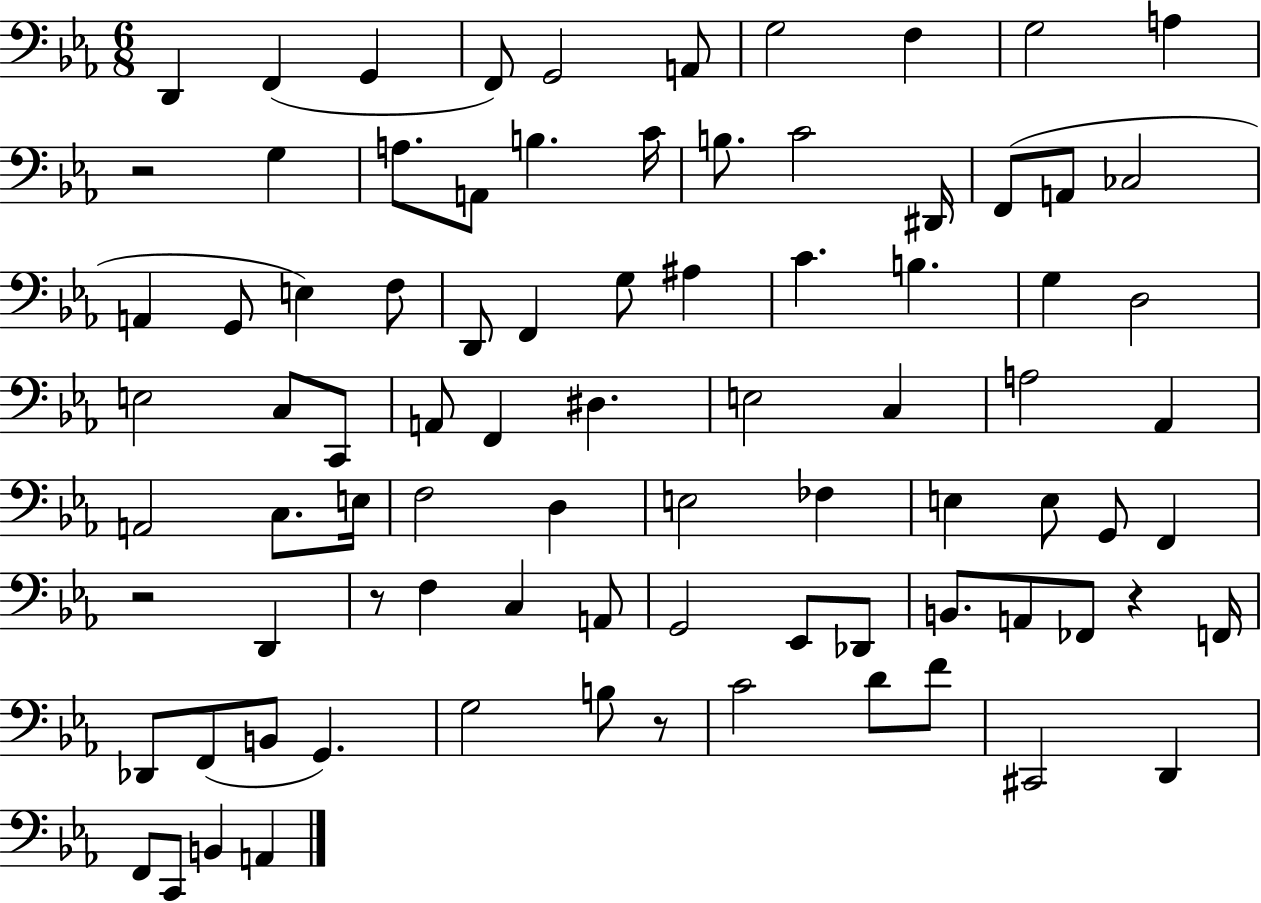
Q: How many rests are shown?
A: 5